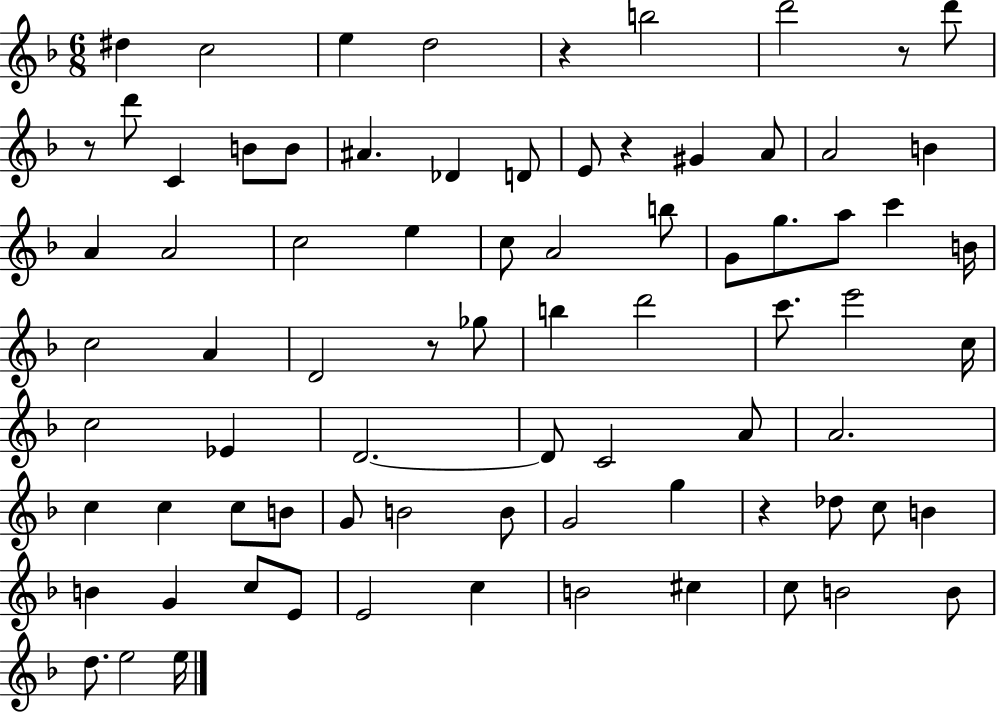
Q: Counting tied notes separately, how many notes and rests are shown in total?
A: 79